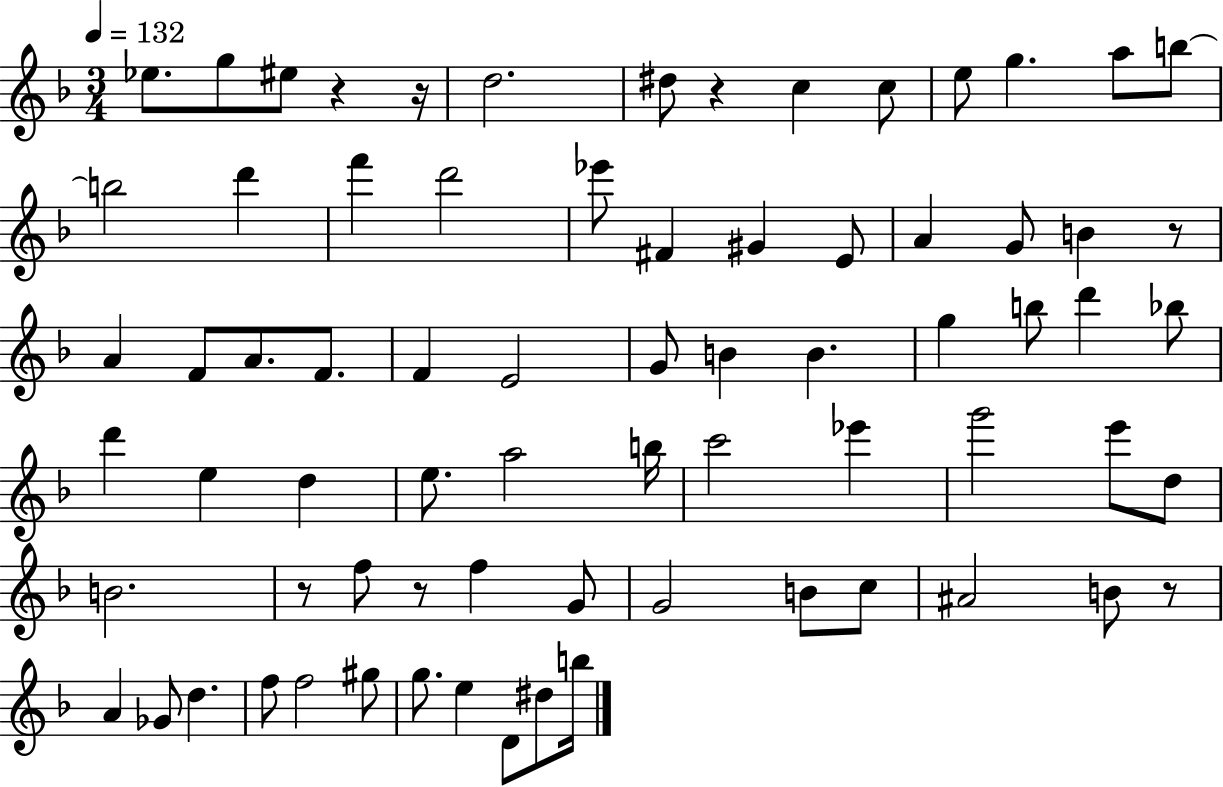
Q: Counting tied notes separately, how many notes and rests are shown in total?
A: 73